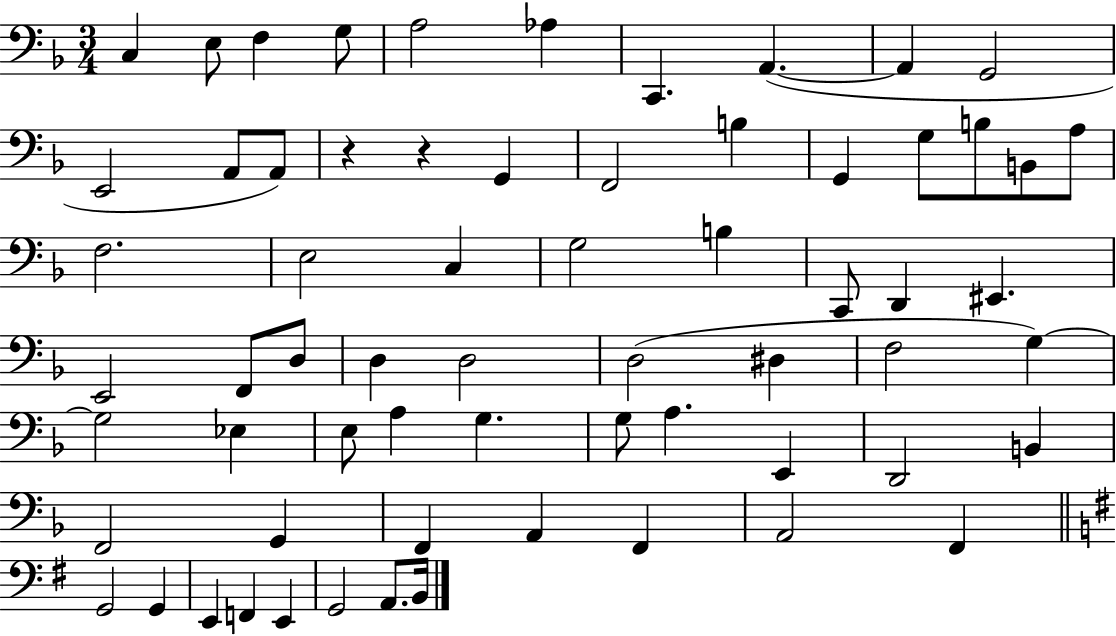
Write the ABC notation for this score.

X:1
T:
M:3/4
L:1/8
K:F clef=bass
C,2 E, F,2 G, | A,4 _A,2 | C,,3 (A,,3- | A,,2 G,,4 |
E,,4 A,, A,,) | z2 z2 G,,2 | F,,4 =B,2 | G,,2 G, =B, =B,, A, |
F,6 | E,4 C,2 | G,4 =B,2 | C,, D,,2 ^E,,3 |
E,,4 F,, D, | D,2 D,4 | (D,4 ^D,2 | F,4 G,2-) |
G,4 _E,2 | E, A,2 G,3 | G, A,3 E,,2 | D,,4 =B,,2 |
F,,4 G,,2 | F,,2 A,,2 F,,2 | A,,4 F,,2 ||
K:G clef=bass
G,,4 G,,2 | E,,2 =F,,2 E,,2 | G,,4 A,,3/2 B,,/2 |]